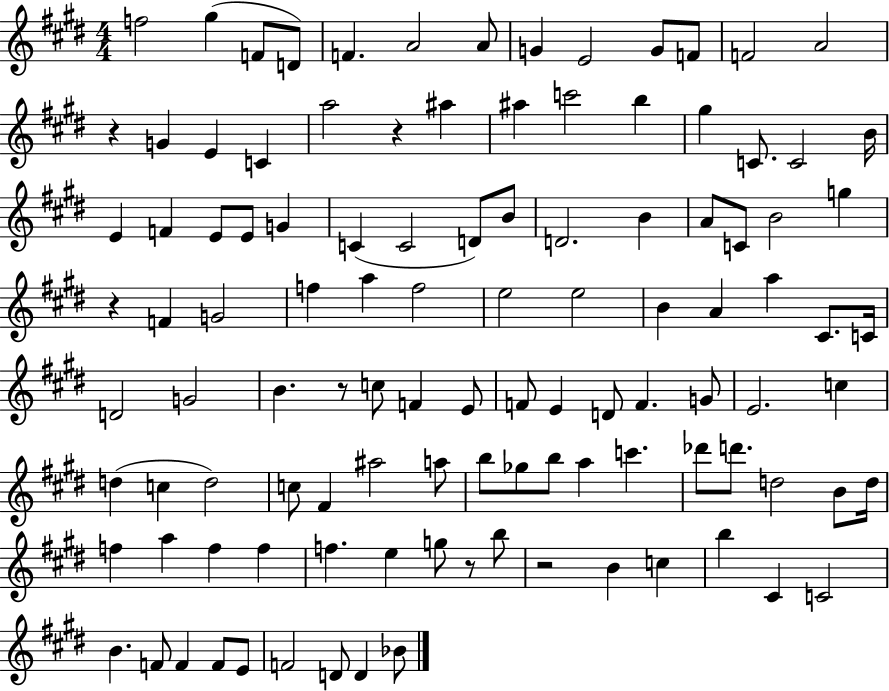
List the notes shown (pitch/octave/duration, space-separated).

F5/h G#5/q F4/e D4/e F4/q. A4/h A4/e G4/q E4/h G4/e F4/e F4/h A4/h R/q G4/q E4/q C4/q A5/h R/q A#5/q A#5/q C6/h B5/q G#5/q C4/e. C4/h B4/s E4/q F4/q E4/e E4/e G4/q C4/q C4/h D4/e B4/e D4/h. B4/q A4/e C4/e B4/h G5/q R/q F4/q G4/h F5/q A5/q F5/h E5/h E5/h B4/q A4/q A5/q C#4/e. C4/s D4/h G4/h B4/q. R/e C5/e F4/q E4/e F4/e E4/q D4/e F4/q. G4/e E4/h. C5/q D5/q C5/q D5/h C5/e F#4/q A#5/h A5/e B5/e Gb5/e B5/e A5/q C6/q. Db6/e D6/e. D5/h B4/e D5/s F5/q A5/q F5/q F5/q F5/q. E5/q G5/e R/e B5/e R/h B4/q C5/q B5/q C#4/q C4/h B4/q. F4/e F4/q F4/e E4/e F4/h D4/e D4/q Bb4/e